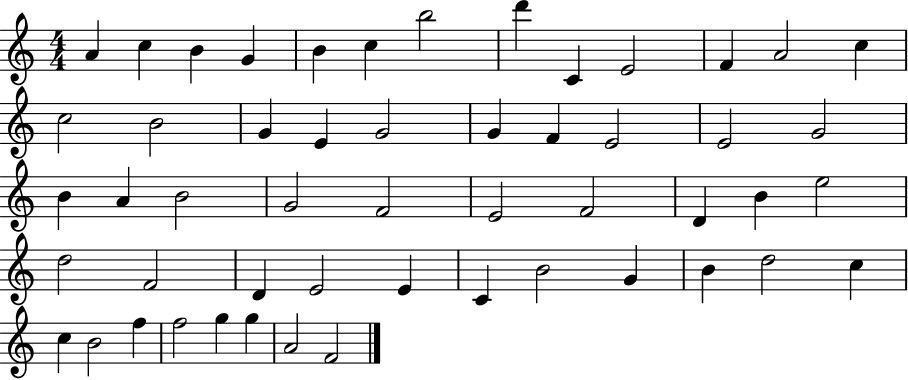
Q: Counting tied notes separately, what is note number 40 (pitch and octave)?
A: B4